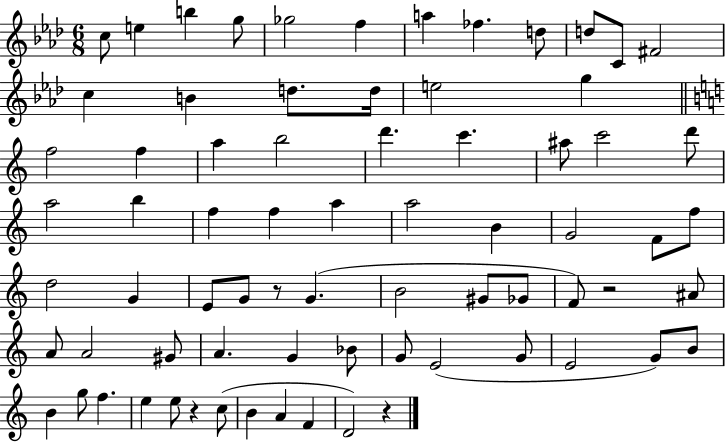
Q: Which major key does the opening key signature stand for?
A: Ab major